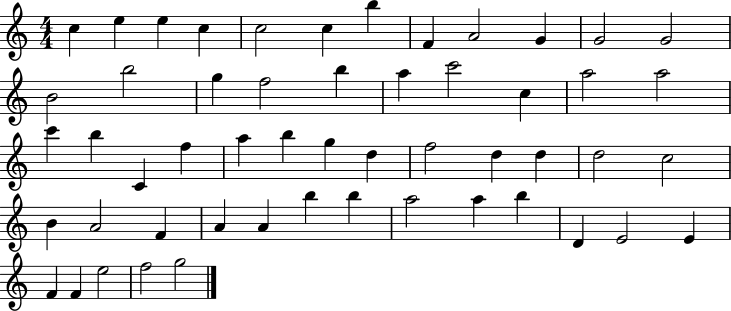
X:1
T:
M:4/4
L:1/8
K:C
c2 e2 e2 c2 | c4 c2 b2 | F2 A4 G2 | G4 G4 |
B4 b4 | g2 f4 b2 | a2 c'4 c2 | a4 a4 |
c'2 b2 C2 f2 | a2 b2 g2 d2 | f4 d2 d2 | d4 c4 |
B2 A4 F2 | A2 A2 b2 b2 | a4 a2 b2 | D2 E4 E2 |
F2 F2 e4 | f4 g4 |]